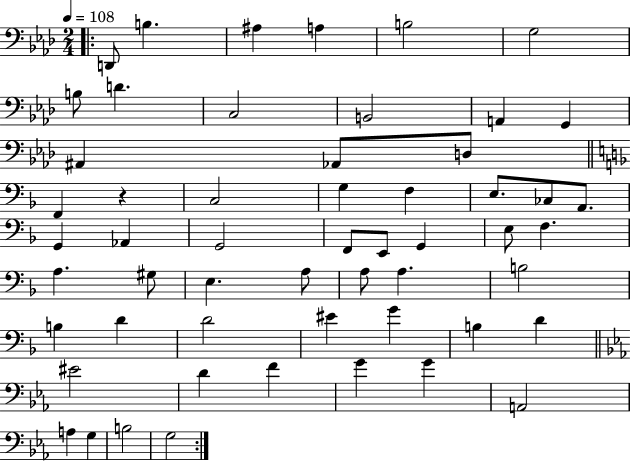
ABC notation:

X:1
T:
M:2/4
L:1/8
Q:1/4=108
K:Ab clef=bass
|: =D,, =B,3 | ^A,2 =A,2 | =B,4 | G,4 |
=B, =D3 | C,4 | =B,,4 | =A,,2 G,,2 |
^A,,2 _A,, =D, ||
K:Dm clef=bass
F,,2 z2 | C,4 | G,2 F,2 | E,3/2 _C, A,,3/2 |
G,,2 _A,,2 | G,,4 | F,, E,, G,,2 | E, F,3 |
A,3 ^G, | E,3 A, | A, A,3 | =B,4 |
=B,2 D2 | D4 | ^E2 G2 | =B,2 D2 ||
K:Eb clef=bass
^E4 | D2 F2 | G2 G2 | =A,,4 |
=A,2 G,2 | =B,4 | G,4 :|